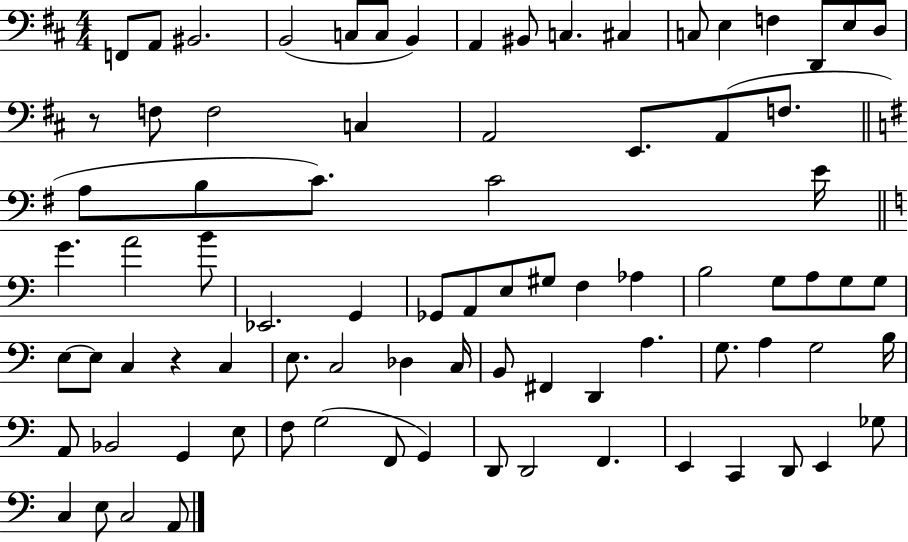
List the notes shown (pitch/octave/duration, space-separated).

F2/e A2/e B#2/h. B2/h C3/e C3/e B2/q A2/q B#2/e C3/q. C#3/q C3/e E3/q F3/q D2/e E3/e D3/e R/e F3/e F3/h C3/q A2/h E2/e. A2/e F3/e. A3/e B3/e C4/e. C4/h E4/s G4/q. A4/h B4/e Eb2/h. G2/q Gb2/e A2/e E3/e G#3/e F3/q Ab3/q B3/h G3/e A3/e G3/e G3/e E3/e E3/e C3/q R/q C3/q E3/e. C3/h Db3/q C3/s B2/e F#2/q D2/q A3/q. G3/e. A3/q G3/h B3/s A2/e Bb2/h G2/q E3/e F3/e G3/h F2/e G2/q D2/e D2/h F2/q. E2/q C2/q D2/e E2/q Gb3/e C3/q E3/e C3/h A2/e